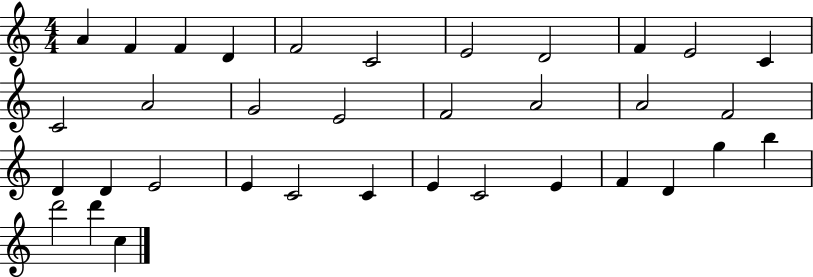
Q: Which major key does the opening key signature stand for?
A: C major